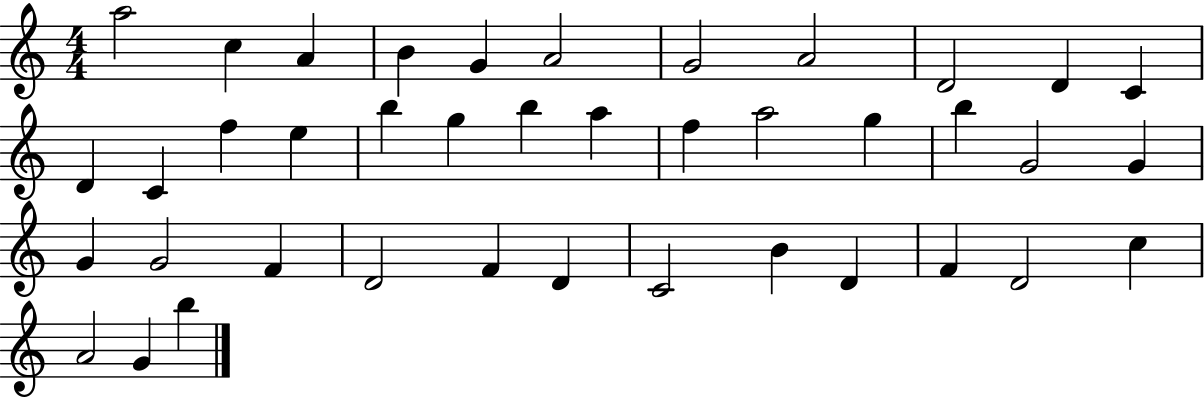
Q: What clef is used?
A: treble